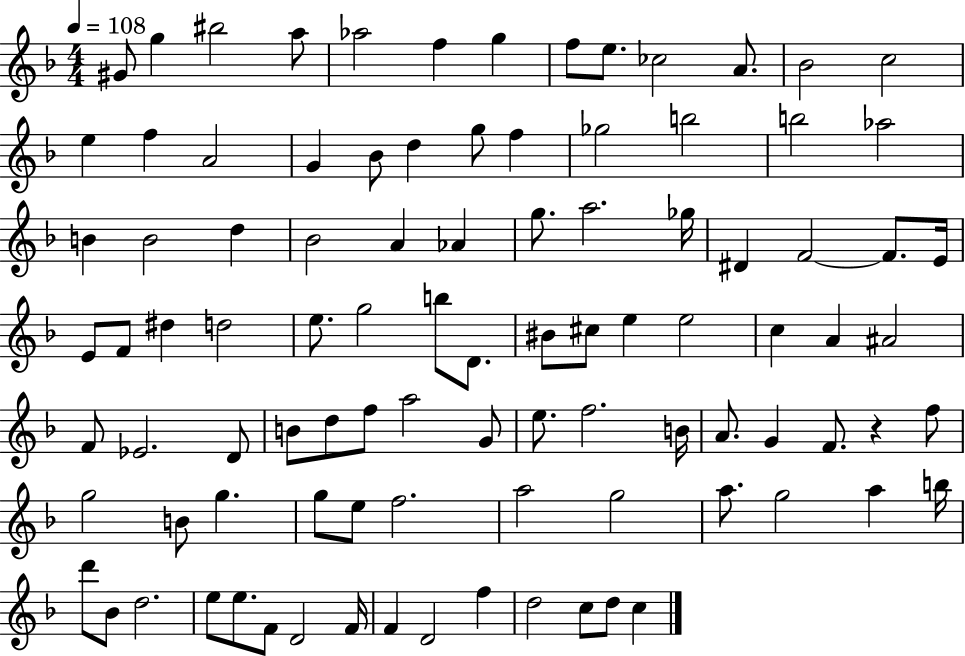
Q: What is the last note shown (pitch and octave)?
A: C5